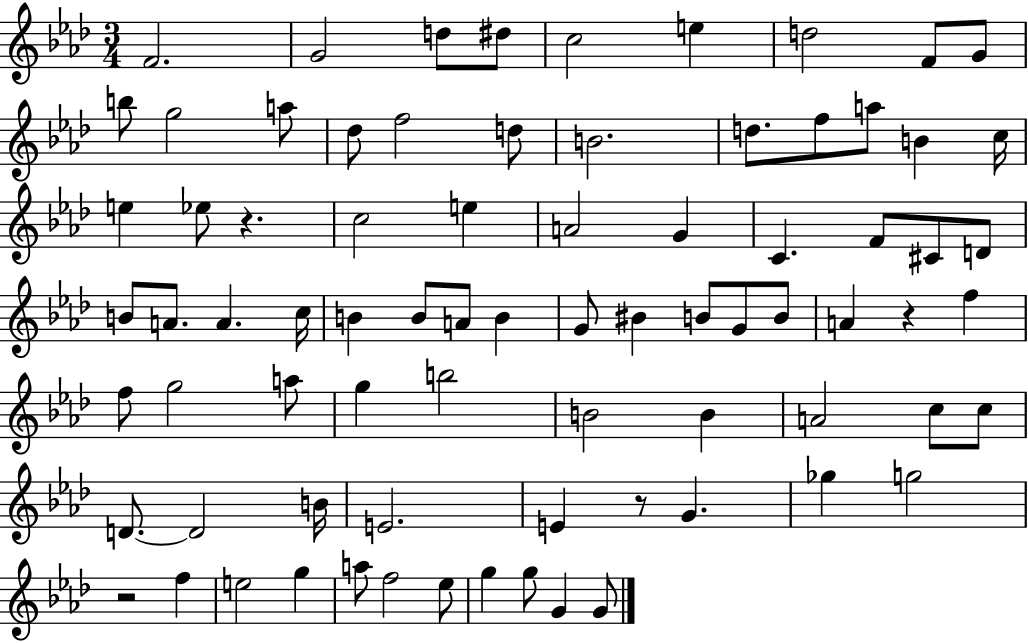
X:1
T:
M:3/4
L:1/8
K:Ab
F6 | G4 =d ^d | c4 =e2 | =d4 F G |
=b g4 =a | d f4 =d | =B6 | =d3/2 f =a =B2 c/2 |
=e2 _e z3 | c4 =e2 | =A4 G2 | C3 F ^C =D |
=B =A3/2 =A3 c/2 | =B2 =B =A =B2 | G ^B2 =B G =B | =A2 z2 f2 |
f g4 =a | g2 =b4 | =B4 =B2 | =A4 c c |
=D3/2- =D4 =B/2 | =E6 | =E2 z G3 | _g2 =g4 |
z4 f2 | =e4 g2 | =a f4 e | g2 g G2 G |]